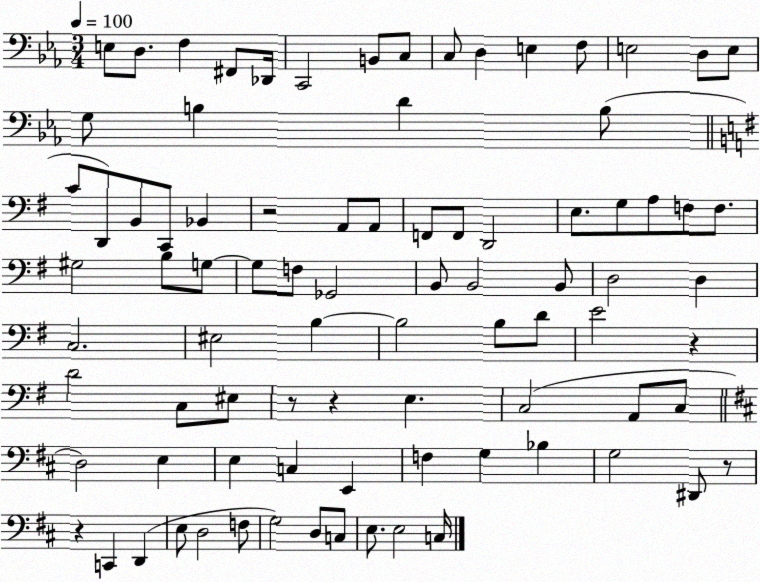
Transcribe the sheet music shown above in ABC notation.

X:1
T:
M:3/4
L:1/8
Q:1/4=100
K:Eb clef=bass
=E, D,3/2 F,2 ^F,, _D,,/2 | C,,4 =B,, C, | C, D,2 =E,2 F, | =E,4 D, =E, |
G, =B,2 D2 (=B, ||
K:G clef=bass
C D,,) B,, C,, _B,,2 | z4 A,, A,, | =F,, =F,, D,,4 | E,3/2 G, A, =F, =F,3/2 |
^G,4 B, =G,- | G, =F, _G,,4 | B,, B,,4 B,, | D,4 D,2 |
C,6 | ^E,4 B,2- | B,4 B, D | E4 z2 |
D4 C, ^E, | z z2 E,3 | (C,4 A,, C, ||
K:Bm clef=bass
D,4) E,2 | E,2 =C,2 E,,2 | =F,2 G,2 _B,2 | G,4 ^D,, z |
z2 =C,,2 (D,,2 | E, D,4 =F, | G,4) D, =C, | E,3/2 E,4 =C,/2 |]